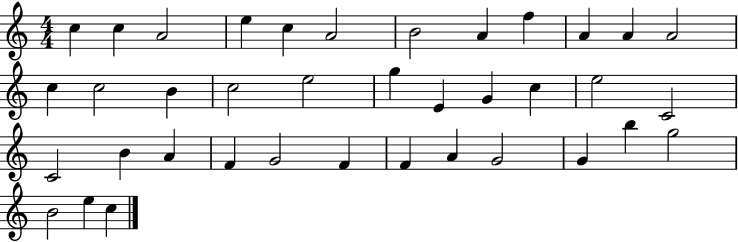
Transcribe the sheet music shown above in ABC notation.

X:1
T:
M:4/4
L:1/8
K:C
c2 c2 A4 | e2 c2 A4 | B4 A2 f2 | A2 A2 A4 |
c2 c4 B2 | c4 e4 | g2 E2 G2 c2 | e4 C4 |
C4 B2 A2 | F2 G4 F2 | F2 A2 G4 | G2 b2 g4 |
B4 e2 c2 |]